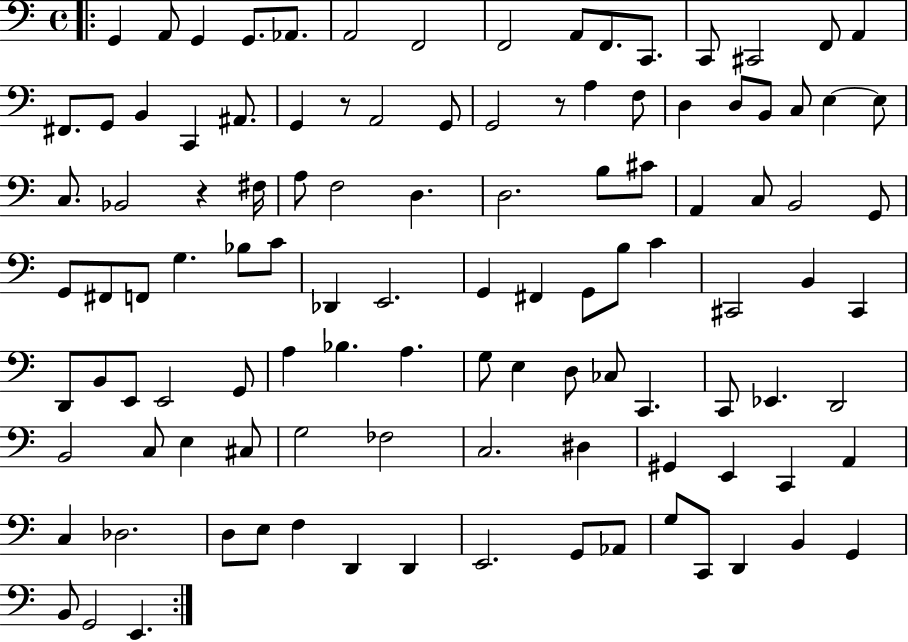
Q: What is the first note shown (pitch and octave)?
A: G2